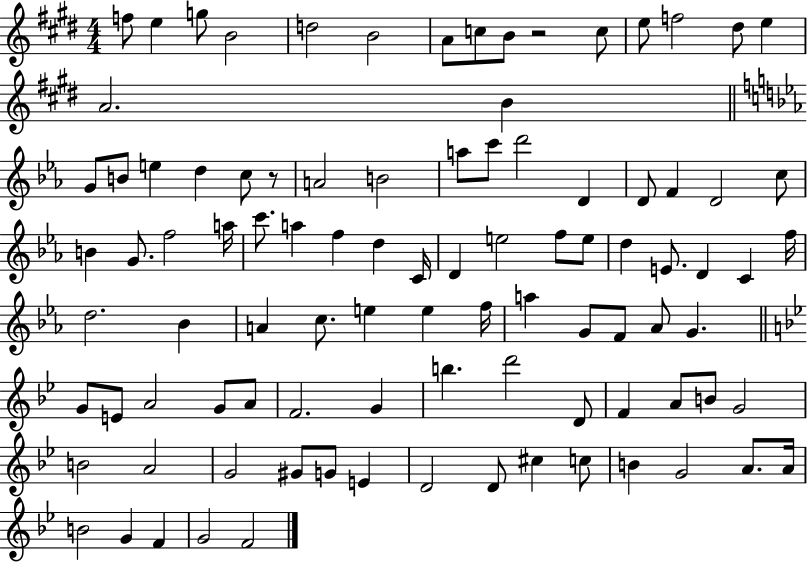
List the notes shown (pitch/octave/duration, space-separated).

F5/e E5/q G5/e B4/h D5/h B4/h A4/e C5/e B4/e R/h C5/e E5/e F5/h D#5/e E5/q A4/h. B4/q G4/e B4/e E5/q D5/q C5/e R/e A4/h B4/h A5/e C6/e D6/h D4/q D4/e F4/q D4/h C5/e B4/q G4/e. F5/h A5/s C6/e. A5/q F5/q D5/q C4/s D4/q E5/h F5/e E5/e D5/q E4/e. D4/q C4/q F5/s D5/h. Bb4/q A4/q C5/e. E5/q E5/q F5/s A5/q G4/e F4/e Ab4/e G4/q. G4/e E4/e A4/h G4/e A4/e F4/h. G4/q B5/q. D6/h D4/e F4/q A4/e B4/e G4/h B4/h A4/h G4/h G#4/e G4/e E4/q D4/h D4/e C#5/q C5/e B4/q G4/h A4/e. A4/s B4/h G4/q F4/q G4/h F4/h